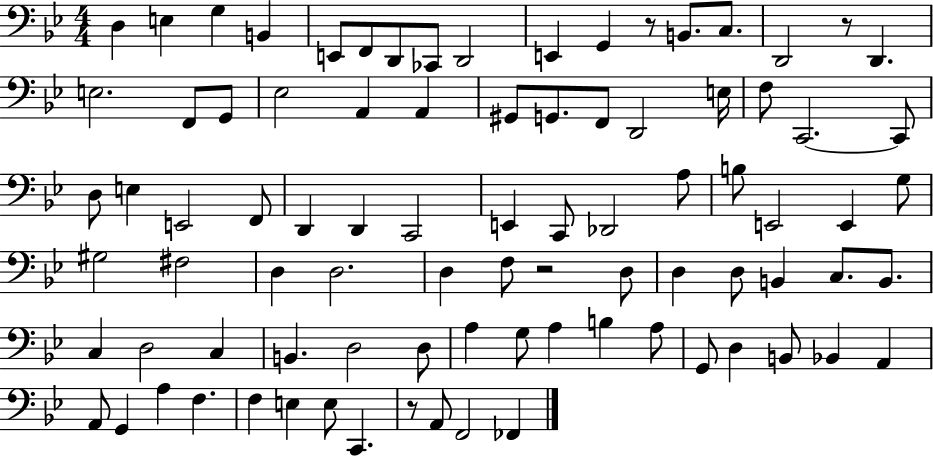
{
  \clef bass
  \numericTimeSignature
  \time 4/4
  \key bes \major
  d4 e4 g4 b,4 | e,8 f,8 d,8 ces,8 d,2 | e,4 g,4 r8 b,8. c8. | d,2 r8 d,4. | \break e2. f,8 g,8 | ees2 a,4 a,4 | gis,8 g,8. f,8 d,2 e16 | f8 c,2.~ c,8 | \break d8 e4 e,2 f,8 | d,4 d,4 c,2 | e,4 c,8 des,2 a8 | b8 e,2 e,4 g8 | \break gis2 fis2 | d4 d2. | d4 f8 r2 d8 | d4 d8 b,4 c8. b,8. | \break c4 d2 c4 | b,4. d2 d8 | a4 g8 a4 b4 a8 | g,8 d4 b,8 bes,4 a,4 | \break a,8 g,4 a4 f4. | f4 e4 e8 c,4. | r8 a,8 f,2 fes,4 | \bar "|."
}